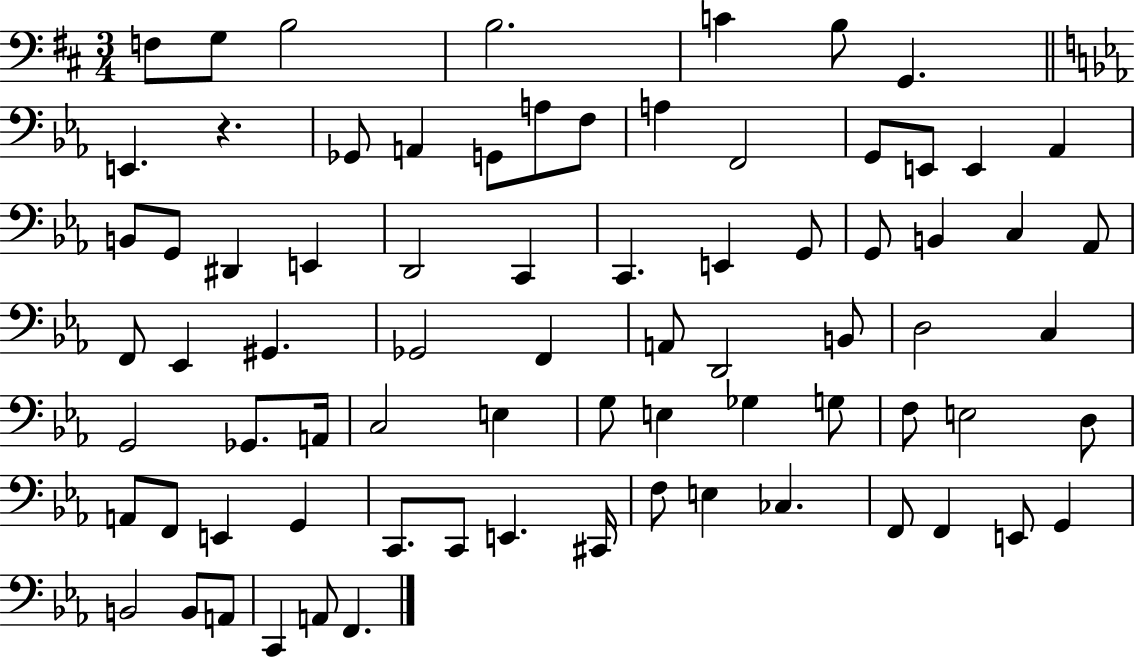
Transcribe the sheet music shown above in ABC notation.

X:1
T:
M:3/4
L:1/8
K:D clef=bass
=F, G, B,4 | B,6 | =C2 B, G,,3 ||
K:Eb clef=bass
=E,,3 z3 | _G,, =A,,2 =G,, =A, F, | =A,2 F,,4 | G,, =E,, =E,,2 A,,2 |
=B,, G,, ^D,,2 =E,,2 | D,,4 C,,2 | C,,3 =E,,2 G,, | G,, =B,,2 C,2 A,, |
F,, E,,2 ^G,,3 | _G,,4 F,,2 | =A,, D,,4 =B,, | D,4 C,2 |
G,,4 _G,,3/2 =A,,/2 | C,4 =E,2 | G, =E,2 _G,2 =G, | F, =E,4 D, |
=A,, F,, =E,,2 G,,2 | C,,3/2 C,, =E,,3 ^C,,/2 | F, =E,2 _C,3 | F,, F,,2 =E,, G,,2 |
=B,,4 =B,, =A,, | C,,2 =A,, F,,3 |]